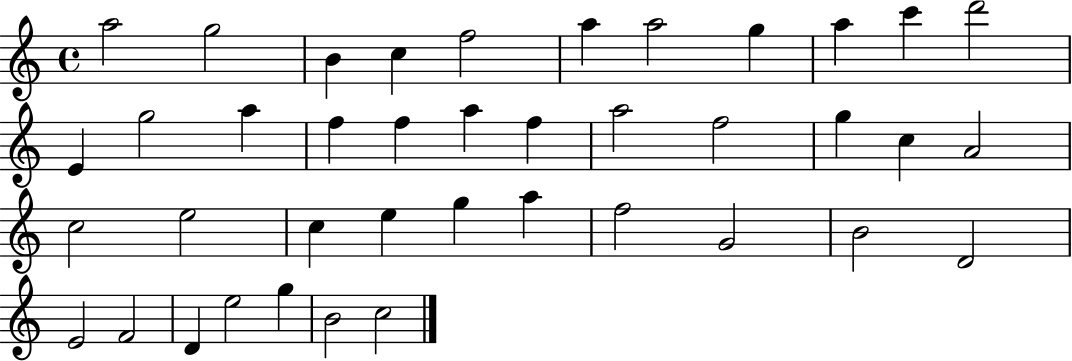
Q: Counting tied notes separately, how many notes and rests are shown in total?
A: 40